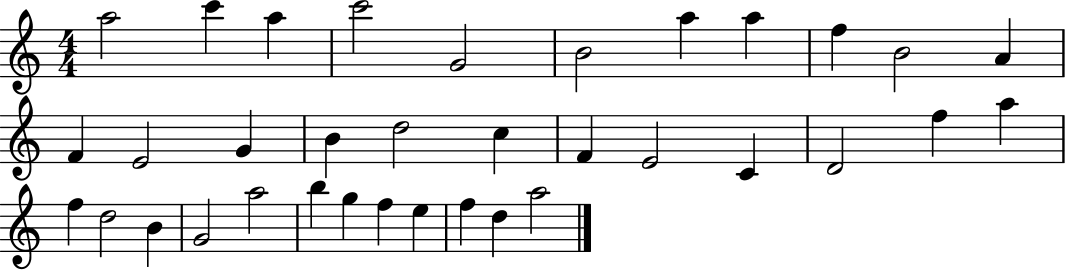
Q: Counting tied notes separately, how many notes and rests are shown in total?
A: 35